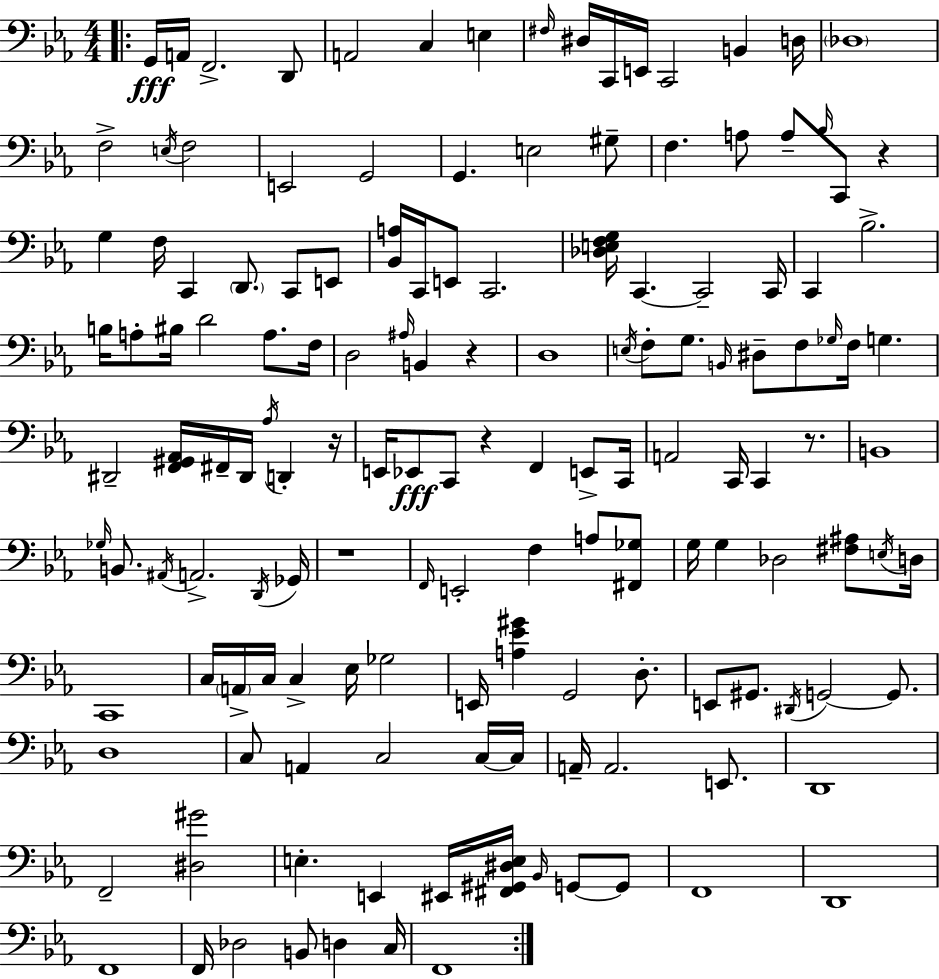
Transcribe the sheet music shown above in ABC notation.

X:1
T:
M:4/4
L:1/8
K:Cm clef=bass
|: !fff!G,,/2 =A,,/2 !accent!F,,6 D,, | =A,,4 C,2 =E,2 | {^F,/2} ^D,/2 C,,/2 =E,,/2 C,,4 =B,,2 =D,/2 | _D,8 |
!accent!F,4 {/=E,/2} F,4 | =E,,4 G,,4 | G,,3 =E,4 !tenuto!^G, | F,3 =A, !tenuto!=A, {B,/2} C,, z2 |
G,2 F,/2 C,,2 D,,3/2 C,, =E,, | [B,,=A,]/2 C,,/2 =E,, C,,6 | [_D,=E,F,G,]/2 C,,3- !tenuto!C,,4 C,,/2 | C,,2 !accent!B,6 |
=B,/2 .=A, ^B,/2 D4 =A,3/2 F,/2 | D,4 {^A,/2} =B,,2 z2 | D,8 | {/=E,/2} .F, G,3/2 {=B,,/2} !tenuto!^D, F, {_G,/2} F,/2 =G,3 |
!tenuto!^D,,4 [F,,^G,,A,,]/2 !tenuto!^F,,/2 ^D,,/2 {/A,/2} .=D,,2 z/2 | =E,,/2 !fff!_E,, C,, z2 F,,2 !accent!=E,, C,,/2 | =A,,4 C,,/2 C,,2 z3/2 | =B,,8 |
{_G,/2} =B,,3/2 {/^A,,/2} !accent!=A,,6 {/D,,/2} _G,,/2 | z8 | {F,,/2} .=E,,4 F,2 =A, [^F,,_G,] | G,/2 G,2 _D,4 [^F,^A,] {/=E,/2} =D,/2 |
C,,8 | C,/2 !accent!=A,,/2 C,/2 !accent!C,2 E,/2 _G,4 | =E,,/2 [=A,_E^G]2 =G,,4 .D,3/2 | =E,, ^G,,3/2 {/^D,,/2} =G,,4- =G,,3/2 |
D,8 | C, =A,,2 C,4 C,/2- C,/2 | !tenuto!=A,,/2 =A,,6 =E,,3/2 | D,,8 |
!tenuto!F,,4 [^D,^G]4 | .=E,3 =E,,2 ^E,,/2 [^F,,^G,,^D,=E,]/2 {B,,/2} =G,,- =G,, | F,,8 | D,,8 |
F,,8 | F,,/2 _D,4 =B,, =D,2 C,/2 | F,,8 :|